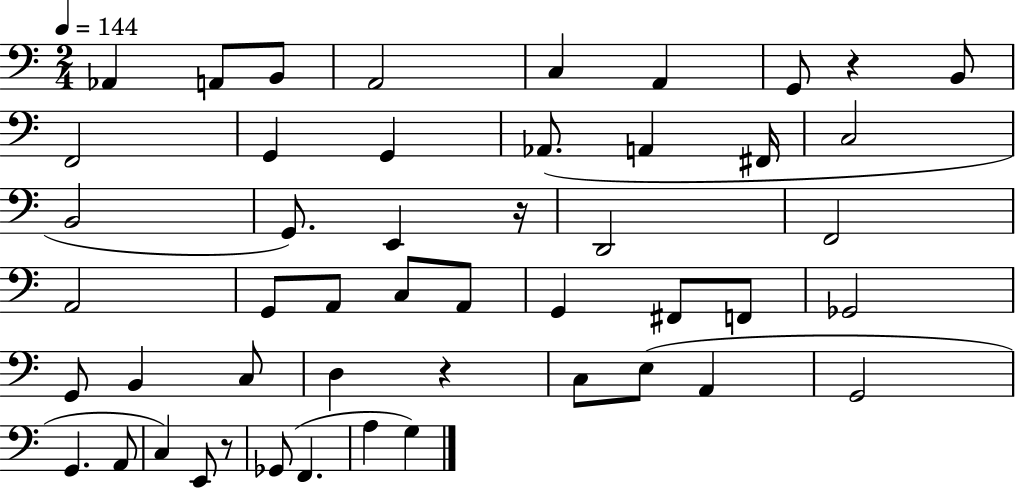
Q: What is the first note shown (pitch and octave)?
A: Ab2